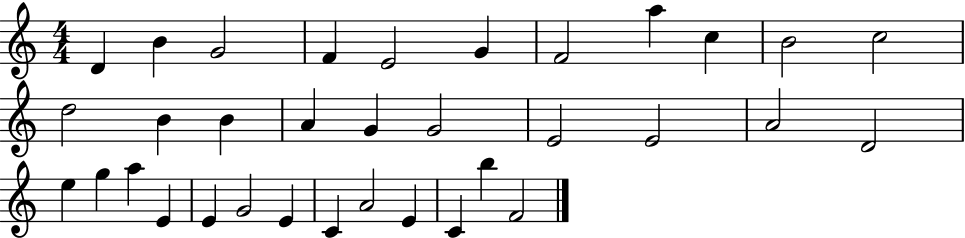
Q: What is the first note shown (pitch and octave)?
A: D4